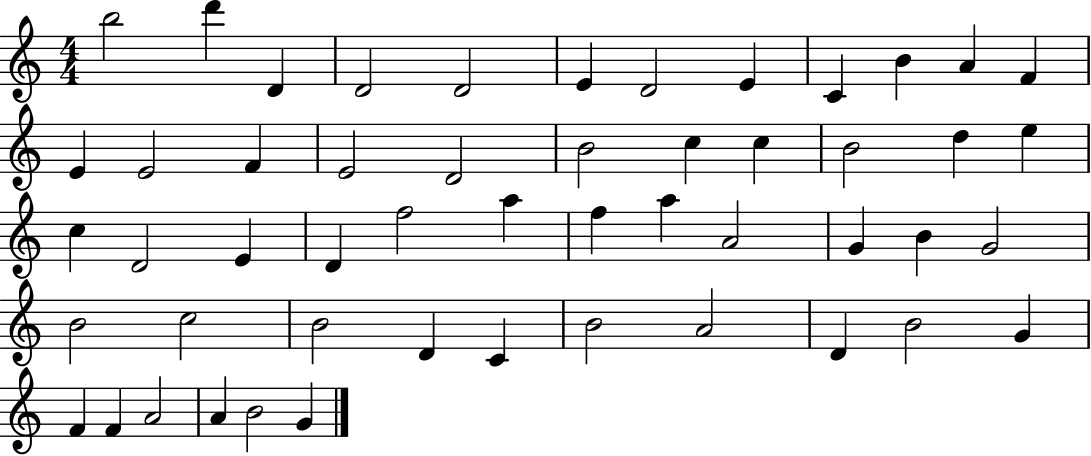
B5/h D6/q D4/q D4/h D4/h E4/q D4/h E4/q C4/q B4/q A4/q F4/q E4/q E4/h F4/q E4/h D4/h B4/h C5/q C5/q B4/h D5/q E5/q C5/q D4/h E4/q D4/q F5/h A5/q F5/q A5/q A4/h G4/q B4/q G4/h B4/h C5/h B4/h D4/q C4/q B4/h A4/h D4/q B4/h G4/q F4/q F4/q A4/h A4/q B4/h G4/q